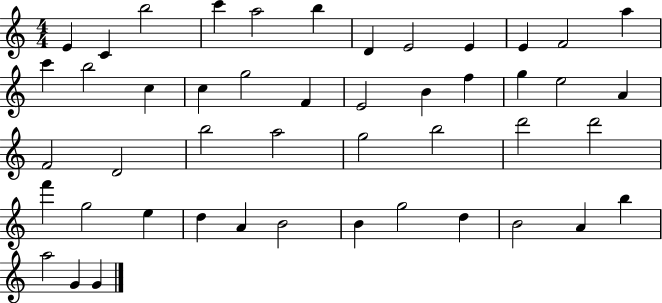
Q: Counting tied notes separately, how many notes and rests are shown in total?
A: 47